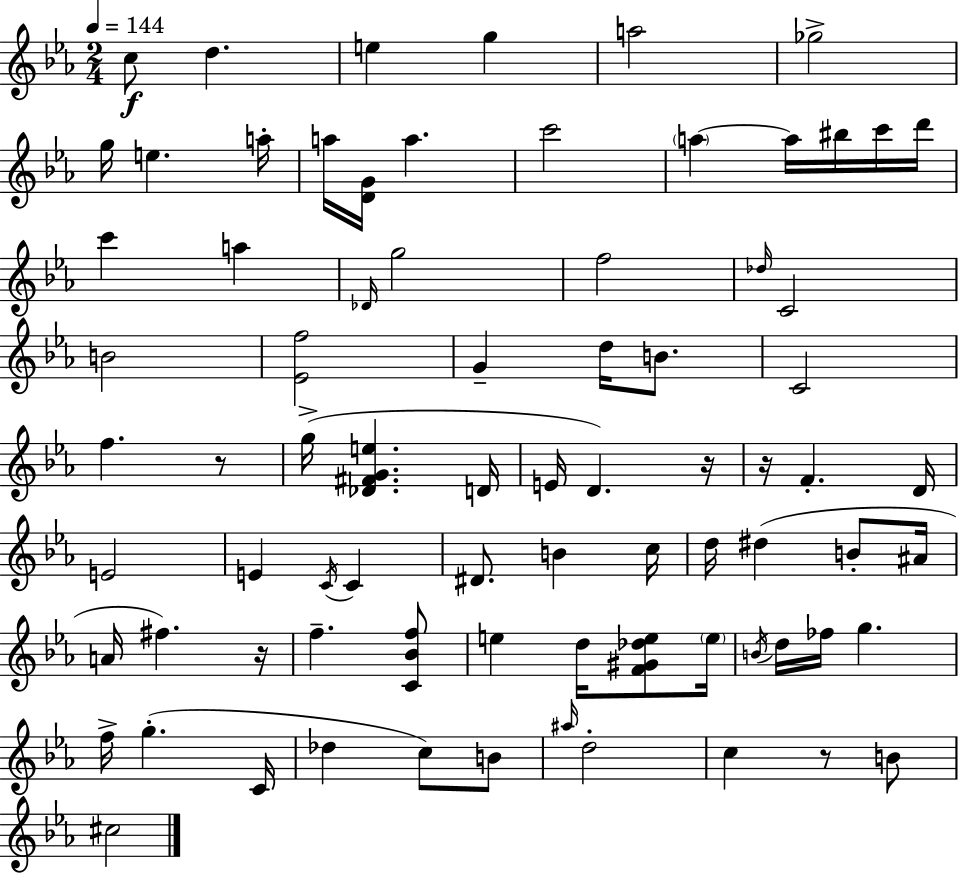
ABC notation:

X:1
T:
M:2/4
L:1/8
Q:1/4=144
K:Eb
!f!c d3 | =e2 g2 | =a4 | !accent!_g4 |
g/2 =e3 .=a/2 | =a/2 [DG]/2 =a3 | c'4 | =a2- =a/2 ^b/2 c'/2 d'/2 |
c'2 =a2 | {_D/2} g4 | f4 | {_d/2} C4 |
=B4 | [Ef]4 | !tenuto!G2 d/2 =B3/2 | C4 |
f3 z | (!accent!g/2 [_D^FG=e]3 =D/2 | =E/2 D3) z/2 | z/2 .F3 D/2 |
=E4 | =E2 {/C/2} C2 | ^D3/2 =B2 c/2 | d/2 (^d2 .=B ^A/2 |
=A/2 ^f3) z/2 | !tenuto!f3 [CBf] | =e2 d/2 [F^G_d=e] =e/2 | {/=B/2} d/2 _f/2 g3 |
!accent!f/2 (.g3 C/2 | _d2 c) =B | {^a/2} .d4 | c2 z =B |
^c4 |]